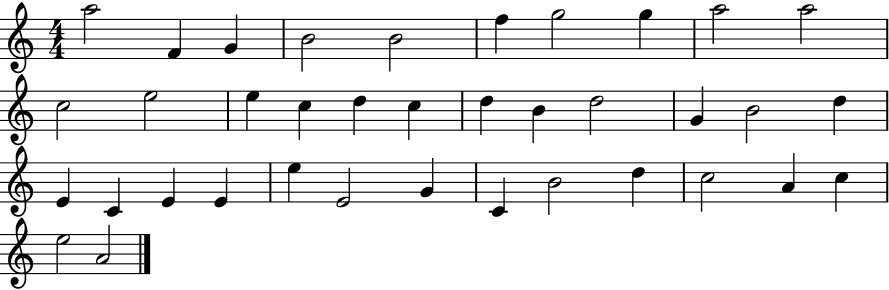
{
  \clef treble
  \numericTimeSignature
  \time 4/4
  \key c \major
  a''2 f'4 g'4 | b'2 b'2 | f''4 g''2 g''4 | a''2 a''2 | \break c''2 e''2 | e''4 c''4 d''4 c''4 | d''4 b'4 d''2 | g'4 b'2 d''4 | \break e'4 c'4 e'4 e'4 | e''4 e'2 g'4 | c'4 b'2 d''4 | c''2 a'4 c''4 | \break e''2 a'2 | \bar "|."
}